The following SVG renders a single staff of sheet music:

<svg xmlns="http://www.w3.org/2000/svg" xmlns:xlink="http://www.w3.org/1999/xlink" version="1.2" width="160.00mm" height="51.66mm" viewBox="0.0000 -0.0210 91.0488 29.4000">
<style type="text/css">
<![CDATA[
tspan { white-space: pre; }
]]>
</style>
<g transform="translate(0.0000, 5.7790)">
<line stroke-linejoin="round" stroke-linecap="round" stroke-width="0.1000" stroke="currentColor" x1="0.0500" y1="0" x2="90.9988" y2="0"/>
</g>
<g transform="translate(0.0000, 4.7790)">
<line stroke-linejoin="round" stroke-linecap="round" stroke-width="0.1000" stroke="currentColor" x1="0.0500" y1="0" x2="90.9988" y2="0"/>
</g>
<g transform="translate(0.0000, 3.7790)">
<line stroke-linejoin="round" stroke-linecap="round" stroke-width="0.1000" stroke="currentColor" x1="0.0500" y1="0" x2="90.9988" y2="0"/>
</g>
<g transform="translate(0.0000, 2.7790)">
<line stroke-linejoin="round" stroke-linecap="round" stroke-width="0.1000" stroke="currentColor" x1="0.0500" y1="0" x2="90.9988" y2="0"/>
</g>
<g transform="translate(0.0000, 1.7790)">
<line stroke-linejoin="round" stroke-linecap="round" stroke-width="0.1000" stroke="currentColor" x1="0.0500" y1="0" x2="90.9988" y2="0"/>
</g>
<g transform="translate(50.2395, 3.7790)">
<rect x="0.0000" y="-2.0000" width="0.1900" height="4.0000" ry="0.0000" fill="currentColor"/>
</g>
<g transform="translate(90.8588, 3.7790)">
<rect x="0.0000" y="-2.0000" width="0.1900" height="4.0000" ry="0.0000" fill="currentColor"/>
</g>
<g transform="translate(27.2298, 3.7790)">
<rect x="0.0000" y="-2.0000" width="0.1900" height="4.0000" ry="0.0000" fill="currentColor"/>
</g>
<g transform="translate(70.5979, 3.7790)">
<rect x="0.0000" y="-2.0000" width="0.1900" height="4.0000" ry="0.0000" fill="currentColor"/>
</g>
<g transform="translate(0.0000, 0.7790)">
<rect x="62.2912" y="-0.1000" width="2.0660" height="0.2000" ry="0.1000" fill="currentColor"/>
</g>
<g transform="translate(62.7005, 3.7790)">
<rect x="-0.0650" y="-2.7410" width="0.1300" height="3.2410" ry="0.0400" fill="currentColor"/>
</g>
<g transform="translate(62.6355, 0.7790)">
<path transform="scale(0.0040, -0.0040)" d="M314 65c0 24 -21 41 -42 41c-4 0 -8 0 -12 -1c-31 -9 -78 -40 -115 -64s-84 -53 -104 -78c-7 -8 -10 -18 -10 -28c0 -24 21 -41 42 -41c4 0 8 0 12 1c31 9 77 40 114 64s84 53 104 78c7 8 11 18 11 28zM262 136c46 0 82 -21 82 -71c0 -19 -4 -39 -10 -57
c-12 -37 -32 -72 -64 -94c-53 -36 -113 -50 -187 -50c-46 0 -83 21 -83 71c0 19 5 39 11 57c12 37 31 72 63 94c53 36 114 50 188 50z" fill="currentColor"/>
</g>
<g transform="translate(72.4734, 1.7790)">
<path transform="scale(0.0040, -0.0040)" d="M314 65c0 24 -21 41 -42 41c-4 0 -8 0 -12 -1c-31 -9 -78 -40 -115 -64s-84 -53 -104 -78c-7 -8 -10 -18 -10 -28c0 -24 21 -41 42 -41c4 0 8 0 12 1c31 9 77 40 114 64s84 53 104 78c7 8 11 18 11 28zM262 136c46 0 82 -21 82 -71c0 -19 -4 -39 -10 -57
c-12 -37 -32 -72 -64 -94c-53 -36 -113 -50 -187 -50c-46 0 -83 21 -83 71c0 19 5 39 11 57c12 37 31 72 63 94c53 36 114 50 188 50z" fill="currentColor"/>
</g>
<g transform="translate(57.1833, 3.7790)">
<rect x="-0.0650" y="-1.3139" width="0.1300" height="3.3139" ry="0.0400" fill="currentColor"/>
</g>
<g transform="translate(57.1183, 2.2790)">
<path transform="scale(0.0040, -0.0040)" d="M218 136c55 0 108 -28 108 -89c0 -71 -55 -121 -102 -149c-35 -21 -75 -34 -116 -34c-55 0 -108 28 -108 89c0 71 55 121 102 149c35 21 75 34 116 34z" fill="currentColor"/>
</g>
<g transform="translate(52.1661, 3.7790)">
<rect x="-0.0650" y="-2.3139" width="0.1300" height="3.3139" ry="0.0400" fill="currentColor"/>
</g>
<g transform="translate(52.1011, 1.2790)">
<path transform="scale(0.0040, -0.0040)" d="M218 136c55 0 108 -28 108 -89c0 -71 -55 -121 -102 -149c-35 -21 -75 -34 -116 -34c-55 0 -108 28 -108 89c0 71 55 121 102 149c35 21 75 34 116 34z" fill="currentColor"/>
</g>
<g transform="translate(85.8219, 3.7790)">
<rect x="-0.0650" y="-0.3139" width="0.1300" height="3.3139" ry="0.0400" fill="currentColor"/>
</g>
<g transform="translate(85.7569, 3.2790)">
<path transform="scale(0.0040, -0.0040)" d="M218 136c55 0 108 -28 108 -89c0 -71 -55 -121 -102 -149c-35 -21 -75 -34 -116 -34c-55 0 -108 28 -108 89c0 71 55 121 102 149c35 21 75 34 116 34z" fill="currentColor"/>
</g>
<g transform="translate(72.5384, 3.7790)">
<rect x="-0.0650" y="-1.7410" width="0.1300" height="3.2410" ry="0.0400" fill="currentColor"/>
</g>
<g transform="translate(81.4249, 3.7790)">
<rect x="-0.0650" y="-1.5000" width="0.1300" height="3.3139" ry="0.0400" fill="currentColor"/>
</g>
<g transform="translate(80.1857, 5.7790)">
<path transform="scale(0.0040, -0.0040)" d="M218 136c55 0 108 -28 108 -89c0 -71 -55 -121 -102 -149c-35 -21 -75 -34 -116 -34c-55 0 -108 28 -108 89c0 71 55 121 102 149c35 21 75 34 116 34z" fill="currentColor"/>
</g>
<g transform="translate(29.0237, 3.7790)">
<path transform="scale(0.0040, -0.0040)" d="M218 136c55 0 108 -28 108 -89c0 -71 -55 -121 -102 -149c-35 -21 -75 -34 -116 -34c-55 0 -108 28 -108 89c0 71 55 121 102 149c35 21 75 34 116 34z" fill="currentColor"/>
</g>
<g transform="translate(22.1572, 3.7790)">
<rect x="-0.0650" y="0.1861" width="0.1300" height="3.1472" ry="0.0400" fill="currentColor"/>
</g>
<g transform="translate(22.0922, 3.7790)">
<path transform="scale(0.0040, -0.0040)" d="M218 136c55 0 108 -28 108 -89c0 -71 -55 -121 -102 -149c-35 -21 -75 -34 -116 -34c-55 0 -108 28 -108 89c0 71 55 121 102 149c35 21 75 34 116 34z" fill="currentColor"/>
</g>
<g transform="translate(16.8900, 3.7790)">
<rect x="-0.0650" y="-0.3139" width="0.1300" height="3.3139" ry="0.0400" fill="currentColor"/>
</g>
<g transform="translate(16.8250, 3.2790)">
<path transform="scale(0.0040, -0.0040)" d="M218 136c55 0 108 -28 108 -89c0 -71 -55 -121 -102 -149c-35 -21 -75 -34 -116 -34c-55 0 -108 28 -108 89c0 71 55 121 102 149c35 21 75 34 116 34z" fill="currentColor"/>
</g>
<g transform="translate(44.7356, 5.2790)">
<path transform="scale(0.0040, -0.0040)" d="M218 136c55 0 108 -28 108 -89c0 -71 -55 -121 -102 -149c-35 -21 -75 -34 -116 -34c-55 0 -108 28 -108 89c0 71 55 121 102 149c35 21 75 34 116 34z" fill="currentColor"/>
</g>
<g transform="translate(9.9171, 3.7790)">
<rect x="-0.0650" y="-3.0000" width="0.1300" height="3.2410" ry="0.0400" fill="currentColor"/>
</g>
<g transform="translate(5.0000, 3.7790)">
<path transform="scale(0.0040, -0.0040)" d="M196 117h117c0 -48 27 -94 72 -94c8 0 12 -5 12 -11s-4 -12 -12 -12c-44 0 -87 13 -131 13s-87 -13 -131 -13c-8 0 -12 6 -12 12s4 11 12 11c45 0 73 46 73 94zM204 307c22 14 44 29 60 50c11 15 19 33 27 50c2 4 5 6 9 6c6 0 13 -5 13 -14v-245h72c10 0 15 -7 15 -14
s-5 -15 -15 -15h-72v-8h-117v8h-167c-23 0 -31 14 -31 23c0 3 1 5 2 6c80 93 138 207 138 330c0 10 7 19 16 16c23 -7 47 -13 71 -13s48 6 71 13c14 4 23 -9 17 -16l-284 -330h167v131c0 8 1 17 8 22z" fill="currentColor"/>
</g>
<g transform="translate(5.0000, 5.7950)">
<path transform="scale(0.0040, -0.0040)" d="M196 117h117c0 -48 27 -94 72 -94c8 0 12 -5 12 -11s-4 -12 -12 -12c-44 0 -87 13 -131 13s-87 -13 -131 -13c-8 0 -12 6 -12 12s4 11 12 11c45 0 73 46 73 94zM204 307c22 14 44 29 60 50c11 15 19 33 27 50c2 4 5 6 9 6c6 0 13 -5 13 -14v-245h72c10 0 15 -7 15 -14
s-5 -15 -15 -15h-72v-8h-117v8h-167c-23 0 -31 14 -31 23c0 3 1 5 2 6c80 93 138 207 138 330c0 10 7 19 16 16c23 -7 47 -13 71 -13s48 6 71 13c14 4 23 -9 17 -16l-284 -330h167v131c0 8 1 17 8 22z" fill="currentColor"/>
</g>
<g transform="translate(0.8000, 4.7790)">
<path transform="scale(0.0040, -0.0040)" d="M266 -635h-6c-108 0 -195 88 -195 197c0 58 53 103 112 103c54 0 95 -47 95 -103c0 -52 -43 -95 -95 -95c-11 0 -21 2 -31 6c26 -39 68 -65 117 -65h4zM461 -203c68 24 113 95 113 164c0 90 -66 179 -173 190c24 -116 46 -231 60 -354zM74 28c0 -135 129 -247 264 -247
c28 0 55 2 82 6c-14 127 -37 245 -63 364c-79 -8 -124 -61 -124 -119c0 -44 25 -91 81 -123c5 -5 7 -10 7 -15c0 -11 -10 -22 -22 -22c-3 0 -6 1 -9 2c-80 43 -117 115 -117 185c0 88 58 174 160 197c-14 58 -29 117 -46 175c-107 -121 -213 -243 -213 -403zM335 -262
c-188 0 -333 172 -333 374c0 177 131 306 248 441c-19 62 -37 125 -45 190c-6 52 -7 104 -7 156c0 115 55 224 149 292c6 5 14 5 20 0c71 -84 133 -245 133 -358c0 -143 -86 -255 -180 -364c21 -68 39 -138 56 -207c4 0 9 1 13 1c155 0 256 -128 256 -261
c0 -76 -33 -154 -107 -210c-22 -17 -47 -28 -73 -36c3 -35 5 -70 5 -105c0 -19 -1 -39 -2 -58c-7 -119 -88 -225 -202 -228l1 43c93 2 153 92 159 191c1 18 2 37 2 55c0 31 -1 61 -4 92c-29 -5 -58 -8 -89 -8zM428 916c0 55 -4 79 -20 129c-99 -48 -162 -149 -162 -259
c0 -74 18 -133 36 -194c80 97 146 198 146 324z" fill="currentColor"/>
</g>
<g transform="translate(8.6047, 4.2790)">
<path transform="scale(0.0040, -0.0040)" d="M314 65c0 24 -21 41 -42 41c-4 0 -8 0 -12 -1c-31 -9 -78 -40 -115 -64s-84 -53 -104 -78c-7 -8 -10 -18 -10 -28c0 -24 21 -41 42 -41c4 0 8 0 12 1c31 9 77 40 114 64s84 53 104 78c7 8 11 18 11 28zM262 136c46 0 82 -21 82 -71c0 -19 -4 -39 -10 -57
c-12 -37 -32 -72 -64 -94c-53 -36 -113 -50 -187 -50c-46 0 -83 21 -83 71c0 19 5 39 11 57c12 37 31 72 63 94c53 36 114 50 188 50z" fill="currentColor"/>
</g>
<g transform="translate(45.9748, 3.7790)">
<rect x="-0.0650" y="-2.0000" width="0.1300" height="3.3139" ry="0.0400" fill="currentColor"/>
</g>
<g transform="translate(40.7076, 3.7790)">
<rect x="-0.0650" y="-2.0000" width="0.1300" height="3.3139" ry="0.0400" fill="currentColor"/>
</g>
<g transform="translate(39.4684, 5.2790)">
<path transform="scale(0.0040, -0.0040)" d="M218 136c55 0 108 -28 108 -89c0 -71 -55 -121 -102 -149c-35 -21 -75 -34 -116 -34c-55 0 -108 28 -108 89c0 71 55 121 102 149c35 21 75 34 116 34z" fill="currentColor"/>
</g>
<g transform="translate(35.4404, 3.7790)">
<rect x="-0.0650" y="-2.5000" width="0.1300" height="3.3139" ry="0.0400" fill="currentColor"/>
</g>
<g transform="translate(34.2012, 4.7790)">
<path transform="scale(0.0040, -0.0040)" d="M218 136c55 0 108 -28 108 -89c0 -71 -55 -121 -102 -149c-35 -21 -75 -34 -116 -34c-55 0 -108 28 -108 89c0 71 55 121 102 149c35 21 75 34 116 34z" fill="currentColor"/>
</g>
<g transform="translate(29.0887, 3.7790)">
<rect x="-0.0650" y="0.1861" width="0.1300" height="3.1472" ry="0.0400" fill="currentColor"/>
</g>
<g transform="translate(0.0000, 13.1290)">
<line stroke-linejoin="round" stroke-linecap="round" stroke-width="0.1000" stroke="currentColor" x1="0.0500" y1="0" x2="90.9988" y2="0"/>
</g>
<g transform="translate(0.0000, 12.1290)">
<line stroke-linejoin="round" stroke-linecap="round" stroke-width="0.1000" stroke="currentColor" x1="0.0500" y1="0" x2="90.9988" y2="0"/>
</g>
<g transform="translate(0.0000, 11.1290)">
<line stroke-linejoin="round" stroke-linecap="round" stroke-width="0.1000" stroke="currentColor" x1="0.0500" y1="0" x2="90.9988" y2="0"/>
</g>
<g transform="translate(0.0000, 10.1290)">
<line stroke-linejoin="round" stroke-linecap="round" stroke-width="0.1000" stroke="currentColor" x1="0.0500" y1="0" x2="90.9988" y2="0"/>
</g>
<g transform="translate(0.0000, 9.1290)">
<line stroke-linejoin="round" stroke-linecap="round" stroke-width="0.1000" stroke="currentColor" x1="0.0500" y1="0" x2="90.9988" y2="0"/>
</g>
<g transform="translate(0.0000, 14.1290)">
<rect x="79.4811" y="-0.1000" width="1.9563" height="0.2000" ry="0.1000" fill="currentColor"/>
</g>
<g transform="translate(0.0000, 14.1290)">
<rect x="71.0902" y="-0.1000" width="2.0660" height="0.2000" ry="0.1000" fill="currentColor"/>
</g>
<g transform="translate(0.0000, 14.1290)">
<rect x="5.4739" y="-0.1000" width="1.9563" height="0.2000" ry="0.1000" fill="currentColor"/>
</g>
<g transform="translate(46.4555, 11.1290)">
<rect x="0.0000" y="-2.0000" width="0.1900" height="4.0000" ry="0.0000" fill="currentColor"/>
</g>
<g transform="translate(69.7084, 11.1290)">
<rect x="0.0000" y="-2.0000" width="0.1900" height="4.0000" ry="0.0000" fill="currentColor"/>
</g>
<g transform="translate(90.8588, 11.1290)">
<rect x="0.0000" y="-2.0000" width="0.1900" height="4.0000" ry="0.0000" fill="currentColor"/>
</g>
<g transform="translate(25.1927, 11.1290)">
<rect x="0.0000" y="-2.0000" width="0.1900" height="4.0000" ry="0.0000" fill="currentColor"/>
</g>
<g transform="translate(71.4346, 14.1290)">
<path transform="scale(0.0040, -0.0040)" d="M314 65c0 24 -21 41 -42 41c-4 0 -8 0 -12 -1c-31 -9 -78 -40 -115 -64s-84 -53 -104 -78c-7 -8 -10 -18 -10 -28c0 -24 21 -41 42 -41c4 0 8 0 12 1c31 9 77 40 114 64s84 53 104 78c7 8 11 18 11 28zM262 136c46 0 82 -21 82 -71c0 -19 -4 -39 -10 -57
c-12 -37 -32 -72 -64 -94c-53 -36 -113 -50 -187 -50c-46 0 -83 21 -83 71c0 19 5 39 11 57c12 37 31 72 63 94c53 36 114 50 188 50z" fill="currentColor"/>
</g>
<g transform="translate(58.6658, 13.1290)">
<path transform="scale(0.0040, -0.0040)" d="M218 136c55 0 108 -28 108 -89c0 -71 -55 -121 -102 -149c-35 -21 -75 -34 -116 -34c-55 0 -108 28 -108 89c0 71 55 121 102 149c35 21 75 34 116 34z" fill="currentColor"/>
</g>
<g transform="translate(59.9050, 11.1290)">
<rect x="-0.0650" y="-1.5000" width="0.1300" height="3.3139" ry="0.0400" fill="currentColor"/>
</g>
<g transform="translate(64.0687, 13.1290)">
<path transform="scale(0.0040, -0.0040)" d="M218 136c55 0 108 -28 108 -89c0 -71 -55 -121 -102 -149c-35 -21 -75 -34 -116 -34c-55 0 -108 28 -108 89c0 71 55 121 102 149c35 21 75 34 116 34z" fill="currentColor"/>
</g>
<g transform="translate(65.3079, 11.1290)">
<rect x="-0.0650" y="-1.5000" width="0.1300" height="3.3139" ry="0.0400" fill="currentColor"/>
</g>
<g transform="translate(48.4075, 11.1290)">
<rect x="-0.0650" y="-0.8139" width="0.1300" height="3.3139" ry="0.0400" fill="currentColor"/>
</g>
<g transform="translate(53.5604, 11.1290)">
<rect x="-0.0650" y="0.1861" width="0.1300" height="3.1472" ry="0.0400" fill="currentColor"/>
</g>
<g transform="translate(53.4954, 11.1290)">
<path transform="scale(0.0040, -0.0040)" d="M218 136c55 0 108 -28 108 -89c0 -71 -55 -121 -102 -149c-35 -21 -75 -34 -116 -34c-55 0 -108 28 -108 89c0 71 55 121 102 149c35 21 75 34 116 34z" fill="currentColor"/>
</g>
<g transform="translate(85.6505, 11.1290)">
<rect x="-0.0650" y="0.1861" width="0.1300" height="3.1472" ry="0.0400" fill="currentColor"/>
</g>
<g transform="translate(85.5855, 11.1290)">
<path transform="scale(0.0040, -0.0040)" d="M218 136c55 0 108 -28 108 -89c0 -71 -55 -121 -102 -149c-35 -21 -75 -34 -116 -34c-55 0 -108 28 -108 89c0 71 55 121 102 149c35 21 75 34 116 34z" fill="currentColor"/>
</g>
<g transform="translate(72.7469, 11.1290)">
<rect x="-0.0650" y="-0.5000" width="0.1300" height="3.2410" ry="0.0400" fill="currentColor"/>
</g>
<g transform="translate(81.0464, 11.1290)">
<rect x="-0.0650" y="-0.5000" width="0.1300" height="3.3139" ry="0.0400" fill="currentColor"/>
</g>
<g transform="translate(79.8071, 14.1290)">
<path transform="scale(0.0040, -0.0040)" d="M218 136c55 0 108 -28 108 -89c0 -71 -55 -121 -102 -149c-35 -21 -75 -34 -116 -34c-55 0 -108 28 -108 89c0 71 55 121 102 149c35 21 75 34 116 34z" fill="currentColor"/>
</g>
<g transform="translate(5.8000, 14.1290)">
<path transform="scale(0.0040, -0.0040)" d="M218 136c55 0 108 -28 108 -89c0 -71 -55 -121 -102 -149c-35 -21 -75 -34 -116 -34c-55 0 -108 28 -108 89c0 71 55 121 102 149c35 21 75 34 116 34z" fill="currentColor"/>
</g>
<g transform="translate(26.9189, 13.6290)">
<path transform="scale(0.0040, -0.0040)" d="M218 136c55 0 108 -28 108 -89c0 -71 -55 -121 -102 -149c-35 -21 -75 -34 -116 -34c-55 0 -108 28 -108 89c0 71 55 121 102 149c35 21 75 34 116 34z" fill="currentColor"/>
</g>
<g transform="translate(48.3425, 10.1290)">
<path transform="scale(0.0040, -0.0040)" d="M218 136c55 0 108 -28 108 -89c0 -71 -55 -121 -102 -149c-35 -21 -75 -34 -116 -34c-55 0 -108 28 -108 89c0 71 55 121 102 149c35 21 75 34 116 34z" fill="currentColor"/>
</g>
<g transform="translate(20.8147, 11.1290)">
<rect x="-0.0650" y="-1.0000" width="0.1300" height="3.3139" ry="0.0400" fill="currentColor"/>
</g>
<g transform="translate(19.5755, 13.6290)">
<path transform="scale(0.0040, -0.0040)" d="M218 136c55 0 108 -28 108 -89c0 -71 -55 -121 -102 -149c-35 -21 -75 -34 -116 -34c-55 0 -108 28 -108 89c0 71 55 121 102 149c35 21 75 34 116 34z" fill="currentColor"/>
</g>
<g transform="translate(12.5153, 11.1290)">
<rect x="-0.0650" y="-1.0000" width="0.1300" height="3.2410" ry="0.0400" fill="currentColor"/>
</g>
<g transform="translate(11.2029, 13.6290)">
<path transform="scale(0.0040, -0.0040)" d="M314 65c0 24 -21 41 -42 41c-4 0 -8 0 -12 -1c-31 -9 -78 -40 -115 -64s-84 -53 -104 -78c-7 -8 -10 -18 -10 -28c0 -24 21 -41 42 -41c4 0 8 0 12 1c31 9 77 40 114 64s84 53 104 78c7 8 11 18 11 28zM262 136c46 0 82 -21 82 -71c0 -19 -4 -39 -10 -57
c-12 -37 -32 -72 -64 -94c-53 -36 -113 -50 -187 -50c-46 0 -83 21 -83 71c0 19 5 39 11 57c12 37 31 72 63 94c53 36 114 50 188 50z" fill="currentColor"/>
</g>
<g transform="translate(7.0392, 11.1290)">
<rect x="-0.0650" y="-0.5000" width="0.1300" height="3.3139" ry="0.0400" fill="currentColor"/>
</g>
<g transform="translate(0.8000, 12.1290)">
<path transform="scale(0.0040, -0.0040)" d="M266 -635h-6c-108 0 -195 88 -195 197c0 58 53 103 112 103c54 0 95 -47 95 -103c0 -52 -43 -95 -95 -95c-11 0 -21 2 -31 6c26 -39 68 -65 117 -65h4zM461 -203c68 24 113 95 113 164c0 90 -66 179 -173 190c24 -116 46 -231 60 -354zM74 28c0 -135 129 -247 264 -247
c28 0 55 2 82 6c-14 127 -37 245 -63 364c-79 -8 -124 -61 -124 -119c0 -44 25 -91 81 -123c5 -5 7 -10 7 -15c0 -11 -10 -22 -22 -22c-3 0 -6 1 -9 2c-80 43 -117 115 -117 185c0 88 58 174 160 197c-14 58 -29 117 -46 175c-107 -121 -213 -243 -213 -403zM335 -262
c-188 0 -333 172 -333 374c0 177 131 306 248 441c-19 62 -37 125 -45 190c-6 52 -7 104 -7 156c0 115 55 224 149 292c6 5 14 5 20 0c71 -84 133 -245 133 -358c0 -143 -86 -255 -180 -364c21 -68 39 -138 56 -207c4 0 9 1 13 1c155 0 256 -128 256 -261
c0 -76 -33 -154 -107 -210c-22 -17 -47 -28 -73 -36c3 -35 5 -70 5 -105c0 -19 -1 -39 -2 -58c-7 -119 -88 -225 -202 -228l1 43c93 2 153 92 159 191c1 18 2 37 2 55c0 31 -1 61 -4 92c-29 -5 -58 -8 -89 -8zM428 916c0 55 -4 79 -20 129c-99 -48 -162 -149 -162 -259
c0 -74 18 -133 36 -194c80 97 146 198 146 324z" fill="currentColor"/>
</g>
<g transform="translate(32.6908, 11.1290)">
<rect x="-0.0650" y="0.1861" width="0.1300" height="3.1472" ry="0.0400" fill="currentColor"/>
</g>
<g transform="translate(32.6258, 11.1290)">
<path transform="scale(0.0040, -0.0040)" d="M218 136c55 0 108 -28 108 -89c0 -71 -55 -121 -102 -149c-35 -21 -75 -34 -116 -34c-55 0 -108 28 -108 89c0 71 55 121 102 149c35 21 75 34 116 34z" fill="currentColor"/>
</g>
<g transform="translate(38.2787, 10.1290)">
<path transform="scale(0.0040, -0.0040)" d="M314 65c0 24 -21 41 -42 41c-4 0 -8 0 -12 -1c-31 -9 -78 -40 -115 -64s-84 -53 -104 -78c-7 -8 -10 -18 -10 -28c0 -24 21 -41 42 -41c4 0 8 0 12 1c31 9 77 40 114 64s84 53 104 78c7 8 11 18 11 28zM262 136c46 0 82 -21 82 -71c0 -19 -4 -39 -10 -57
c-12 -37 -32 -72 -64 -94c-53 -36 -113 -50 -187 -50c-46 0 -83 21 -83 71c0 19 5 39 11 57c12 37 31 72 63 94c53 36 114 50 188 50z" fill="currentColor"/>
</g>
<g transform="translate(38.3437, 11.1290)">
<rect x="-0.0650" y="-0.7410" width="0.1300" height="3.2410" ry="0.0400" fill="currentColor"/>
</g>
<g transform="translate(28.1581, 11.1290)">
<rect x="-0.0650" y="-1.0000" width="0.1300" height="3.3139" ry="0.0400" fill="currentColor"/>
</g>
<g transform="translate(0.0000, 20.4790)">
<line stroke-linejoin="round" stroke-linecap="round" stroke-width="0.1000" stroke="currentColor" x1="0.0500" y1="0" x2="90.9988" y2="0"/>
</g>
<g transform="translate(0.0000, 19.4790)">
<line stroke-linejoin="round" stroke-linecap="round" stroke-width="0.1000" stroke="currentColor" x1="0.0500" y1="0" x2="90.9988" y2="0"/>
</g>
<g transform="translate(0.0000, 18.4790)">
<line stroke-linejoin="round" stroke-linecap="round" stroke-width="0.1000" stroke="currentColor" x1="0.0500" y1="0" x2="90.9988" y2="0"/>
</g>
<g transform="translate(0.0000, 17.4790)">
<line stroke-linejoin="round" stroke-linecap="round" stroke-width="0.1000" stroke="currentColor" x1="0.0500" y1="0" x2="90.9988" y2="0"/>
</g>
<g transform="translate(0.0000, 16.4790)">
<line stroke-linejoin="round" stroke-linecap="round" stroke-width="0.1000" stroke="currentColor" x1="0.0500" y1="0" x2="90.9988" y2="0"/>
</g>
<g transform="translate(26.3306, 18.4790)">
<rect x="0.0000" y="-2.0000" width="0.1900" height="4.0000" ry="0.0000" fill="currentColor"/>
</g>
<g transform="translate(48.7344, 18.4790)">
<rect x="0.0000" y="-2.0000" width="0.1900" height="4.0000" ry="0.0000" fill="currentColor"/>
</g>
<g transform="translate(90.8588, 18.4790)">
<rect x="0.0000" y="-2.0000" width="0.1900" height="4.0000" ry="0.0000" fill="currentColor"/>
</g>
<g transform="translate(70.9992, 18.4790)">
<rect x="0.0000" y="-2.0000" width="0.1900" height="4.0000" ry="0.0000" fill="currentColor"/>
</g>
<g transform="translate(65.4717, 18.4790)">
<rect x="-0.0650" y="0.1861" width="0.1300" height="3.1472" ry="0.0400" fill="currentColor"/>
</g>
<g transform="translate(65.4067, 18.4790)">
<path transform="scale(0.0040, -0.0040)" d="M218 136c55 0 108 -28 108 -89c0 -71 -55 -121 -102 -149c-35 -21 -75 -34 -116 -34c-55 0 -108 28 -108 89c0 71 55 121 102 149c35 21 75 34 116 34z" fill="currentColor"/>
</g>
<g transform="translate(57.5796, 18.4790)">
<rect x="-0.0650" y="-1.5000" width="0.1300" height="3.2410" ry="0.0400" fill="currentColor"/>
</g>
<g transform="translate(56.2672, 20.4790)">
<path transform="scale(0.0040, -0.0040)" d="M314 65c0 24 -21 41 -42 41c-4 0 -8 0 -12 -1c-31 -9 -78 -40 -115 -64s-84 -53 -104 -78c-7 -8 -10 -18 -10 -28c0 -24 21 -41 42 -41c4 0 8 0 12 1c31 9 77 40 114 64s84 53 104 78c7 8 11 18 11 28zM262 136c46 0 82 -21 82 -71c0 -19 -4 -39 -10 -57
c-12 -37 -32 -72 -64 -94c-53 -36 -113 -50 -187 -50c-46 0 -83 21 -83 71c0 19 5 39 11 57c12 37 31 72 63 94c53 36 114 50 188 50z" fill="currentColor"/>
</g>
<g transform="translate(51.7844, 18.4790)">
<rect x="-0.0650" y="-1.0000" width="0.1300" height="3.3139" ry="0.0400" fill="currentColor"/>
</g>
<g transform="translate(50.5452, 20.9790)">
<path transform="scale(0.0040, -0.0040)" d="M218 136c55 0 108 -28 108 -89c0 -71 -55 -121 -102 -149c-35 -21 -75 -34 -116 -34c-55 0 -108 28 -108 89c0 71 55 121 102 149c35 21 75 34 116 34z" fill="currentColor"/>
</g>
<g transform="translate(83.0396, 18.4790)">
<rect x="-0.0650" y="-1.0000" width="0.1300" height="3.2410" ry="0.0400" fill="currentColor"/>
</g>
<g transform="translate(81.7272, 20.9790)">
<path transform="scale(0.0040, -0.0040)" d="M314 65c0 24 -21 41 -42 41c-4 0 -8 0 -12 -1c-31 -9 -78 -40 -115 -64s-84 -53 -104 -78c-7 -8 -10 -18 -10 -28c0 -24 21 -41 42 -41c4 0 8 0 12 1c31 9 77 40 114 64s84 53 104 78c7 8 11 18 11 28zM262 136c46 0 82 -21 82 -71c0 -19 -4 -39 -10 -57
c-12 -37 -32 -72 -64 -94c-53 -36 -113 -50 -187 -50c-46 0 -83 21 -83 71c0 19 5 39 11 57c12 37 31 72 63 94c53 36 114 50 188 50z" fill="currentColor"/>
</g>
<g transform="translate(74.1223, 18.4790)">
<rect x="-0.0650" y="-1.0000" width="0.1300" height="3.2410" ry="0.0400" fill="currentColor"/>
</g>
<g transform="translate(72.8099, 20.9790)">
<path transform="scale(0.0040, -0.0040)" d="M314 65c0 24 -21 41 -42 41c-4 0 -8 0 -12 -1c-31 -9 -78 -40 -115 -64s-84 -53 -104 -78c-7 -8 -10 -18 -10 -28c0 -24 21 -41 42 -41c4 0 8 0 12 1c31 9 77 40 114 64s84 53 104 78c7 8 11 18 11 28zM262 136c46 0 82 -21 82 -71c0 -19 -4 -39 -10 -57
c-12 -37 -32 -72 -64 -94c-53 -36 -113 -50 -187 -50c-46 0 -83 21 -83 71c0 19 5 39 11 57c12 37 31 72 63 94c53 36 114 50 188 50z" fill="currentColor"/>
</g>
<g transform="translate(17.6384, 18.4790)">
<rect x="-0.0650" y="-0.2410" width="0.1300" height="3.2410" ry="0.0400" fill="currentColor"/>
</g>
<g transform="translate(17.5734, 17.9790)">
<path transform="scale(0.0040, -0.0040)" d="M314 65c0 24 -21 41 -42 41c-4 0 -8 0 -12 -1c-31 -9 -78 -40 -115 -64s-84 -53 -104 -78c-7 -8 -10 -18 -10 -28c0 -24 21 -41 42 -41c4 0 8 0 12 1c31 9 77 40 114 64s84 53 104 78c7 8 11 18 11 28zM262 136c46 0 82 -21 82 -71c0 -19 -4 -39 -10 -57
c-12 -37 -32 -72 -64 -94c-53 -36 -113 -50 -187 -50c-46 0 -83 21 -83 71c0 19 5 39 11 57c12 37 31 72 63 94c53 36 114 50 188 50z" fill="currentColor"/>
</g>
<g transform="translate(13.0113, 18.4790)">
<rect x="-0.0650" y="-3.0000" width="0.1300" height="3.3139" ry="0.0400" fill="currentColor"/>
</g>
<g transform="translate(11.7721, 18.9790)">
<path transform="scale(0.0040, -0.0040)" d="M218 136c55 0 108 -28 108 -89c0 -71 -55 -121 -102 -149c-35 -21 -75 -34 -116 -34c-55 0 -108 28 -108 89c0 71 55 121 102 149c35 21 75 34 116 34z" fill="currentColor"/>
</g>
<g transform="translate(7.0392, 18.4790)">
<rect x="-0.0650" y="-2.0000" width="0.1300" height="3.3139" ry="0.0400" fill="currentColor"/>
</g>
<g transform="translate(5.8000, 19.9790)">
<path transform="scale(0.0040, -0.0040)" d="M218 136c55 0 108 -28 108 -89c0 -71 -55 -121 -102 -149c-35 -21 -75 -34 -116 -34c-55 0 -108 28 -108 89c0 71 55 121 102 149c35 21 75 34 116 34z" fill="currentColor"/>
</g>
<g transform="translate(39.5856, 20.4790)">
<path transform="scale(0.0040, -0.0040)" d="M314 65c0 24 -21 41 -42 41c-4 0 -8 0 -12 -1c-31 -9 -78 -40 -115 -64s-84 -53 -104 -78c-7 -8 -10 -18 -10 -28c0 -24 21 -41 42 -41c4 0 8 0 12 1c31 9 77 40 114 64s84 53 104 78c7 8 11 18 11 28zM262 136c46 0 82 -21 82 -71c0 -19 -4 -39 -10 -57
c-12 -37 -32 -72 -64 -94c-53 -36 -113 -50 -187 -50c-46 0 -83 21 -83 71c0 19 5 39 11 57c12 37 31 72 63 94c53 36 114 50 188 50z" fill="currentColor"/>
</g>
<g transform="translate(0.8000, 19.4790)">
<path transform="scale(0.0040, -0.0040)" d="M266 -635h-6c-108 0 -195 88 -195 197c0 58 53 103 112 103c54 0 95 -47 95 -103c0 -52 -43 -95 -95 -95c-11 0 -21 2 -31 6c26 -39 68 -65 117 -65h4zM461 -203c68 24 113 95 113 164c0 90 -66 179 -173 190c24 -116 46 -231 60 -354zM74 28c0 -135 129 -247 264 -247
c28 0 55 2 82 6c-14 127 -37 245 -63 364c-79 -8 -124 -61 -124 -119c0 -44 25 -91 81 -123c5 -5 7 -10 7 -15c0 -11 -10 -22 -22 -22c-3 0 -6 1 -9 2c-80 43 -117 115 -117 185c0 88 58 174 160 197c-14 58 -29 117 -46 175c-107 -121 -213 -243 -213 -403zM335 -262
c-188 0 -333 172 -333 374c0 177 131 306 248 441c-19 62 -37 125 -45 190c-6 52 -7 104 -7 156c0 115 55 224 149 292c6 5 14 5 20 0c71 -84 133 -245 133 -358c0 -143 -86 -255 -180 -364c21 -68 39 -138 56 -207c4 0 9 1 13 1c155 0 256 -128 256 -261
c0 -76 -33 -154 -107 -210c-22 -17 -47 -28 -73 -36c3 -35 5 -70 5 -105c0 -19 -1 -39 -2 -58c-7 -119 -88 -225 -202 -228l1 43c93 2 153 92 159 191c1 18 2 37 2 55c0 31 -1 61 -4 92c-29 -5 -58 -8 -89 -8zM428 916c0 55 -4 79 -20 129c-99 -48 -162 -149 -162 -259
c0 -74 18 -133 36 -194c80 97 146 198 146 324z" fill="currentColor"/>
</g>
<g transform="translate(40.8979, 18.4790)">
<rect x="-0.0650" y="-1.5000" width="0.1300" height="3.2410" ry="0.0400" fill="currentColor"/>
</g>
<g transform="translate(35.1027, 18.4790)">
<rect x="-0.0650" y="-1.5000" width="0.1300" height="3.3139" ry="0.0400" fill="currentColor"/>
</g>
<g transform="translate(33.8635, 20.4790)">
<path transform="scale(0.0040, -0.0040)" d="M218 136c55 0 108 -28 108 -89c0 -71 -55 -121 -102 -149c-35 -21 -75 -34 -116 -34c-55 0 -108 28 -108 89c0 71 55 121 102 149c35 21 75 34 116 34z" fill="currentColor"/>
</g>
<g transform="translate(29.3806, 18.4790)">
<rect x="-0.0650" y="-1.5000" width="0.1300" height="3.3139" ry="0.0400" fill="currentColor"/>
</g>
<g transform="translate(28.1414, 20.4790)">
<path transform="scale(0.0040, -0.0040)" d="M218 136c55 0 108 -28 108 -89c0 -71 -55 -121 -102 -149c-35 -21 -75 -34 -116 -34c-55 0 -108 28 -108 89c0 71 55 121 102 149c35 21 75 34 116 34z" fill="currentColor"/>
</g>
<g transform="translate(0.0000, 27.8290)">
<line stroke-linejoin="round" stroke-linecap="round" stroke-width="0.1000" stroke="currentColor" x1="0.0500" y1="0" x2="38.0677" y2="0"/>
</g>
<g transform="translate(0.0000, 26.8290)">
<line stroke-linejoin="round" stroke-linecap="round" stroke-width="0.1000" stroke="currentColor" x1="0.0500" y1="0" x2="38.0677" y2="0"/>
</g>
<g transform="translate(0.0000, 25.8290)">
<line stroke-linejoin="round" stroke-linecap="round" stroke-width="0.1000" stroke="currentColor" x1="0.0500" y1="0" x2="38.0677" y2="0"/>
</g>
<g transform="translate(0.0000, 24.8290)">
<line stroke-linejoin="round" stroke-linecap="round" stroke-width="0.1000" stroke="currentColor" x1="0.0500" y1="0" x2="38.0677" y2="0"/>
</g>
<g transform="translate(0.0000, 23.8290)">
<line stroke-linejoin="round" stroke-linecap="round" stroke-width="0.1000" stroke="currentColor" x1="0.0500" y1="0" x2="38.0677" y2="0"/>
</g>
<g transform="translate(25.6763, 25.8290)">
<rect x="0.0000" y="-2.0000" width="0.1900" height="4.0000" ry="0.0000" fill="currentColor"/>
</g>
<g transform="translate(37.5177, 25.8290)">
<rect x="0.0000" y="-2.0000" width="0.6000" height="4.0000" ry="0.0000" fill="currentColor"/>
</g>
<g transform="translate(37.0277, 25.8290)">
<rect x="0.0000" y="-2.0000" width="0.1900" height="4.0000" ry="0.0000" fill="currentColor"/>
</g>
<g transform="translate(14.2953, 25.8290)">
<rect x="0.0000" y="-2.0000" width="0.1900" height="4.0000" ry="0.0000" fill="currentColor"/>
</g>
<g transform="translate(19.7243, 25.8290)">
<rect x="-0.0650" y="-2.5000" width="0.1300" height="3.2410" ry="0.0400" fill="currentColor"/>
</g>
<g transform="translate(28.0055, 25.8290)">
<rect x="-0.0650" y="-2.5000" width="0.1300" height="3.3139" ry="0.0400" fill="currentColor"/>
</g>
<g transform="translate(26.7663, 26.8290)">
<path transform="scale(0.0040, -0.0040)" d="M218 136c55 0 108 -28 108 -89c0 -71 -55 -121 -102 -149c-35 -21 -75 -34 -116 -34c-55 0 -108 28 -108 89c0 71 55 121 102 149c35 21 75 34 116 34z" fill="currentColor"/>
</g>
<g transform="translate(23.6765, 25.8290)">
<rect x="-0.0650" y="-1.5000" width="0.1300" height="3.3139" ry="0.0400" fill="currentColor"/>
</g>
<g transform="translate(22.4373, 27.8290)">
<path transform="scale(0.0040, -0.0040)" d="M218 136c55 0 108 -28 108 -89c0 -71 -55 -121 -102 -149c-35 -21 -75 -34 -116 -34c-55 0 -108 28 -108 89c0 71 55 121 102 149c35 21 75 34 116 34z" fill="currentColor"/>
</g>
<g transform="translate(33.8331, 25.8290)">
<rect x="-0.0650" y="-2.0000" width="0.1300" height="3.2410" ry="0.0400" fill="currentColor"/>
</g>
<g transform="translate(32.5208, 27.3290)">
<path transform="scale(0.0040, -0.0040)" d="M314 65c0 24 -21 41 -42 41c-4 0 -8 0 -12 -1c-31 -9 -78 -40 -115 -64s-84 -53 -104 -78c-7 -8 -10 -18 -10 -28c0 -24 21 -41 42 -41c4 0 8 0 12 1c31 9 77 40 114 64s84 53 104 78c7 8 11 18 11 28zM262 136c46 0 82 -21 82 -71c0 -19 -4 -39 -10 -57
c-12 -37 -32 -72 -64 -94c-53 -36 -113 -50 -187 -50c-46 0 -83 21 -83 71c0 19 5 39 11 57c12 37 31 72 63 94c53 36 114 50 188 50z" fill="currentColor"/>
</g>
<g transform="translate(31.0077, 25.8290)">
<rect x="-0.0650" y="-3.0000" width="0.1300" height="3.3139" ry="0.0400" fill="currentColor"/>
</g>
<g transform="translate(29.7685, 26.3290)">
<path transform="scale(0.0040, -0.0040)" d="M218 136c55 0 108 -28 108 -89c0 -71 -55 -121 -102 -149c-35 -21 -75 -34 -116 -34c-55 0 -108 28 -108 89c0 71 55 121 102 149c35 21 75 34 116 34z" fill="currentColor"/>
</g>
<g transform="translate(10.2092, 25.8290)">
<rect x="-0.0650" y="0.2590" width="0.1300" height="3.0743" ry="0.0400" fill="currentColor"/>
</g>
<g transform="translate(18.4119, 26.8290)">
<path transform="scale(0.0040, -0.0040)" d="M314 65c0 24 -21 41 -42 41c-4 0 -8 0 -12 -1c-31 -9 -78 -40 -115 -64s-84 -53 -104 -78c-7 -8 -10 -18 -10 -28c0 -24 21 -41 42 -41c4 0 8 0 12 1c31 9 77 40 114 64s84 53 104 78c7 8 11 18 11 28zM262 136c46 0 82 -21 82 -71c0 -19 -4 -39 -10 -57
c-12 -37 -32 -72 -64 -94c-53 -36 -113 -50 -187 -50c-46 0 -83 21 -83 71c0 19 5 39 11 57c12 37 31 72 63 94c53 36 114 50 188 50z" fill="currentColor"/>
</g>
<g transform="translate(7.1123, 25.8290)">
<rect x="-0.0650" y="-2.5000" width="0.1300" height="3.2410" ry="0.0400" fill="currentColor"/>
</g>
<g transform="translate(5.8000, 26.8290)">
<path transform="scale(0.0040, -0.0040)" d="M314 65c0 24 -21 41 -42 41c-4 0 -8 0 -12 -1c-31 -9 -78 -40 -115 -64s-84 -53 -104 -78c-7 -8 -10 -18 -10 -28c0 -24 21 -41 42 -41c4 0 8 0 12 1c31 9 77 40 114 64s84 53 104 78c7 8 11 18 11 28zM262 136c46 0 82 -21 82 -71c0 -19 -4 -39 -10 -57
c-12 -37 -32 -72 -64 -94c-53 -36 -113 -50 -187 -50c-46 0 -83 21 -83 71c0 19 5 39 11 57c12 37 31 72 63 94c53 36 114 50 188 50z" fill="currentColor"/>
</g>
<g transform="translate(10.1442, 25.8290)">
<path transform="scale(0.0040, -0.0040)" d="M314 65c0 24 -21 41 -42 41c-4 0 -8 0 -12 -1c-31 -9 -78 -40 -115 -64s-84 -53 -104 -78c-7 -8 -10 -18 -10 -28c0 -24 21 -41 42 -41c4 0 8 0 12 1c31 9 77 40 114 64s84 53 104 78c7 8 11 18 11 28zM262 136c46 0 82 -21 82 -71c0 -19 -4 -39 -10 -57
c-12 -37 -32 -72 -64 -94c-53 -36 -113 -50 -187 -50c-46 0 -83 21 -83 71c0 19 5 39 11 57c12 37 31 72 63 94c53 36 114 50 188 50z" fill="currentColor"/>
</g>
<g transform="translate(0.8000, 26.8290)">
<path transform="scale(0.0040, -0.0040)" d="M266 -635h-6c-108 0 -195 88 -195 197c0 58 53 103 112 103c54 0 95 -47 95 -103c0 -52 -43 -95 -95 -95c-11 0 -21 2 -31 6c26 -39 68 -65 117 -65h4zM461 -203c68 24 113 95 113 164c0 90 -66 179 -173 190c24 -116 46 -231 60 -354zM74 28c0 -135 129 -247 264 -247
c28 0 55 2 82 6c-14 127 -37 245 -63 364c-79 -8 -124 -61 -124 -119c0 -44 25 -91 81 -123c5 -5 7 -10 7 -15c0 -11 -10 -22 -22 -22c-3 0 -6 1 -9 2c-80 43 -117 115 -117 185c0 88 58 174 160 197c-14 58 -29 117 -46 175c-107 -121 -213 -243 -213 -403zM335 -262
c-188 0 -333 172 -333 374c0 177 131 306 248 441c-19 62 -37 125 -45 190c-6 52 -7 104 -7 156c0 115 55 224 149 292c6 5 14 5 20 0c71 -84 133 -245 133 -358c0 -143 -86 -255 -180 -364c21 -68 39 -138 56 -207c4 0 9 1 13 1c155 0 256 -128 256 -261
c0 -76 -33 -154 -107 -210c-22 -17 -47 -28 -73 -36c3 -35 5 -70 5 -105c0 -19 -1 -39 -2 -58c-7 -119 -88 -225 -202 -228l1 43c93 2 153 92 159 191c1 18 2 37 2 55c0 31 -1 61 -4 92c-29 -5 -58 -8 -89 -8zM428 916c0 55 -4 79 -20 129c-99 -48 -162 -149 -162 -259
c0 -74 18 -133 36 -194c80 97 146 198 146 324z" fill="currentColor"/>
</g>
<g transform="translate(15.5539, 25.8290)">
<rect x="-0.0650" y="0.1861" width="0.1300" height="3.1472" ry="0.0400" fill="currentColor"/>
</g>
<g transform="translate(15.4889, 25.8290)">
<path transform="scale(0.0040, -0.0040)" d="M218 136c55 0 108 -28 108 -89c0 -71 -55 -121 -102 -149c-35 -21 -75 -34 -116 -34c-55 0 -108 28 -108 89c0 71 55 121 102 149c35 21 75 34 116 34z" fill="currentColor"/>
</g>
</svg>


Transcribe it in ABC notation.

X:1
T:
M:4/4
L:1/8
K:C
A4 c2 B2 | B2 G2 F2 F2 | g2 e2 a4 | f4 E2 c2 |
C2 D4 D2 | D2 B2 d4 | d2 B2 E2 E2 | C4 C2 B2 |
F2 A2 c4 | E2 E2 E4 | D2 E4 B2 | D4 D4 |
G4 B4 | B2 G4 E2 | G2 A2 F4 |]